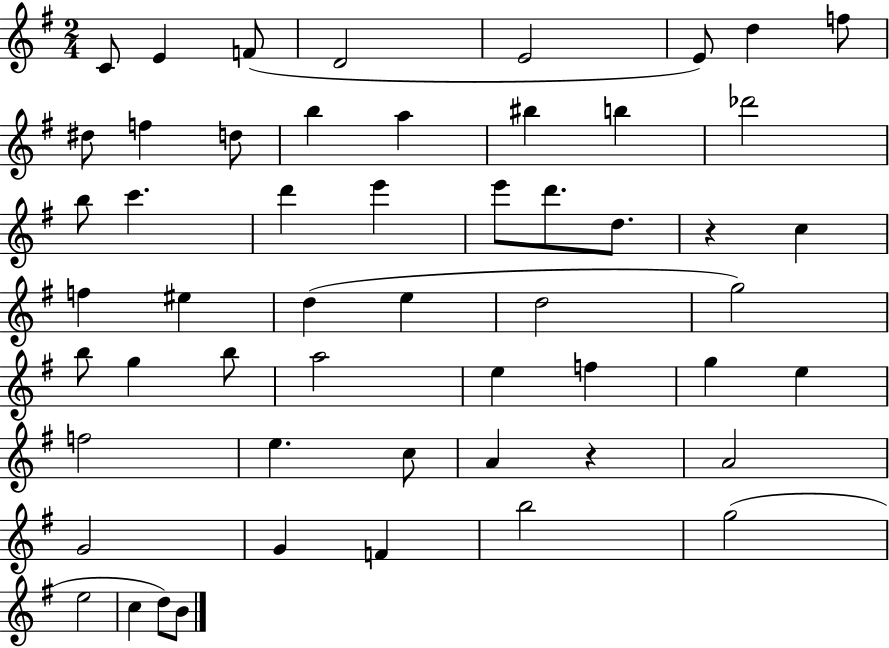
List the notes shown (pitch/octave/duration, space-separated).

C4/e E4/q F4/e D4/h E4/h E4/e D5/q F5/e D#5/e F5/q D5/e B5/q A5/q B#5/q B5/q Db6/h B5/e C6/q. D6/q E6/q E6/e D6/e. D5/e. R/q C5/q F5/q E#5/q D5/q E5/q D5/h G5/h B5/e G5/q B5/e A5/h E5/q F5/q G5/q E5/q F5/h E5/q. C5/e A4/q R/q A4/h G4/h G4/q F4/q B5/h G5/h E5/h C5/q D5/e B4/e